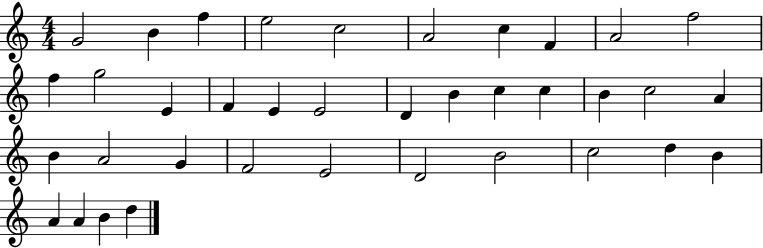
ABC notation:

X:1
T:
M:4/4
L:1/8
K:C
G4 B2 f2 | e4 c4 | A4 c2 F2 | A4 f4 |
f2 g4 E2 | F2 E2 E4 | D2 B2 c2 c2 | B2 c4 A2 |
B2 A4 G2 | F4 E4 | D4 B4 | c4 d2 B2 |
A2 A2 B2 d2 |]